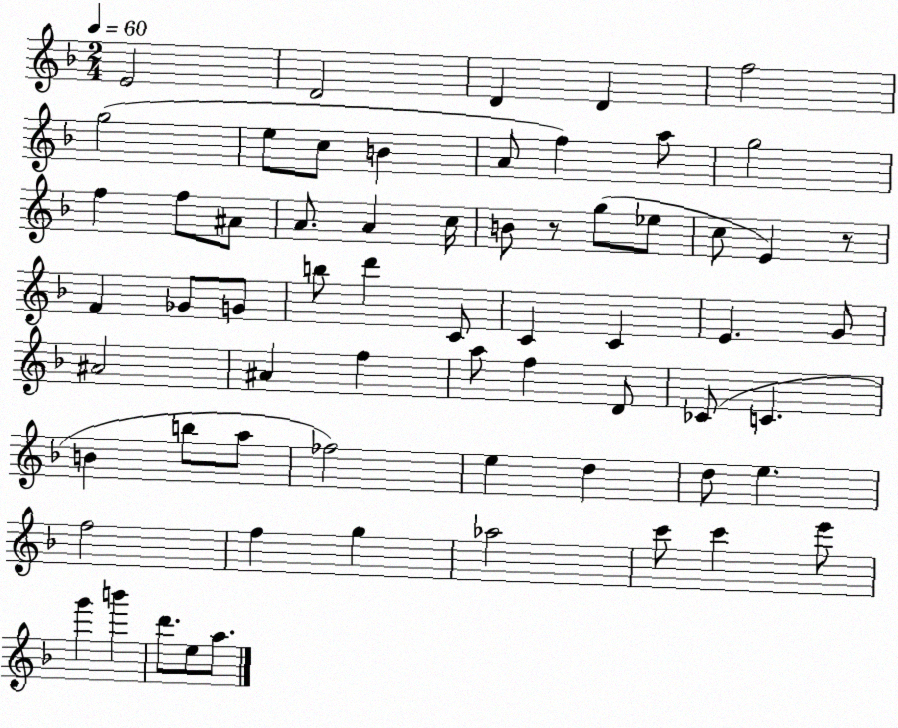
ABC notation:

X:1
T:
M:2/4
L:1/8
Q:1/4=60
K:F
E4 | D4 | D2 D2 | f4 |
(g4 | e c =B2 | A f2) a | g4 |
f2 f ^A | A3/2 A2 c/2 | =B z (g _e | c E2) z |
F2 _G =G | =b d'2 C | C2 C2 | E3 G |
^A4 | ^A2 f2 | a f2 D | (_C =C3 |
=B2 =b a | _f4) | e2 d2 | d e3 |
f4 | f2 g2 | _a4 | c' c'2 e' |
g'2 =b'2 | d'3/2 e a3/2 |]